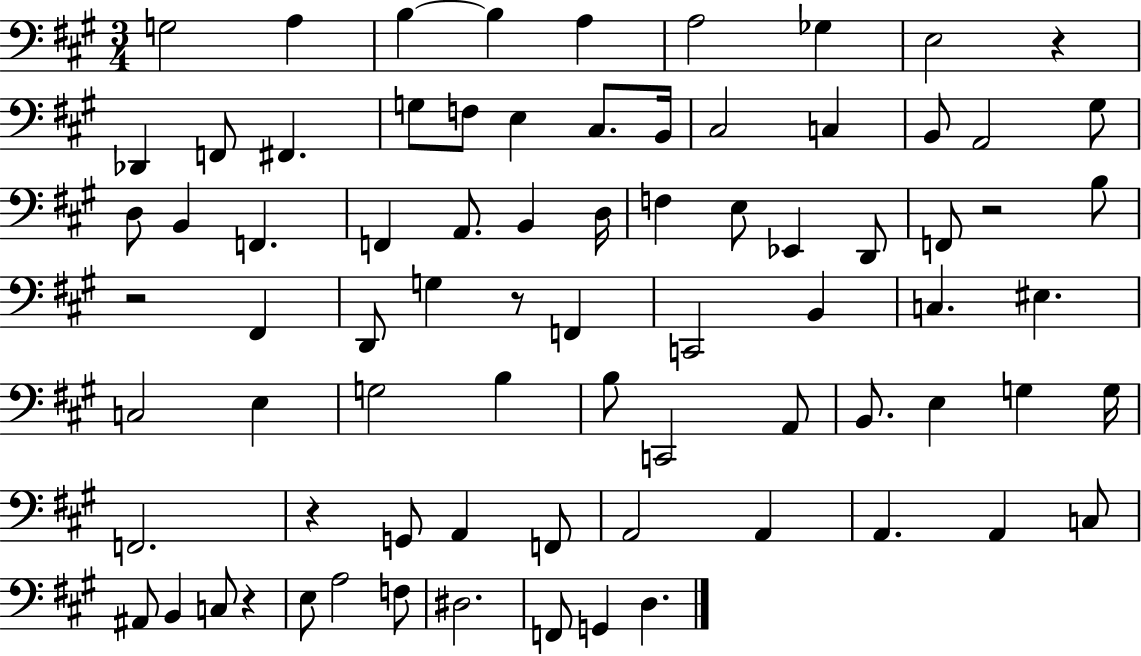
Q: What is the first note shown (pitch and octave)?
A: G3